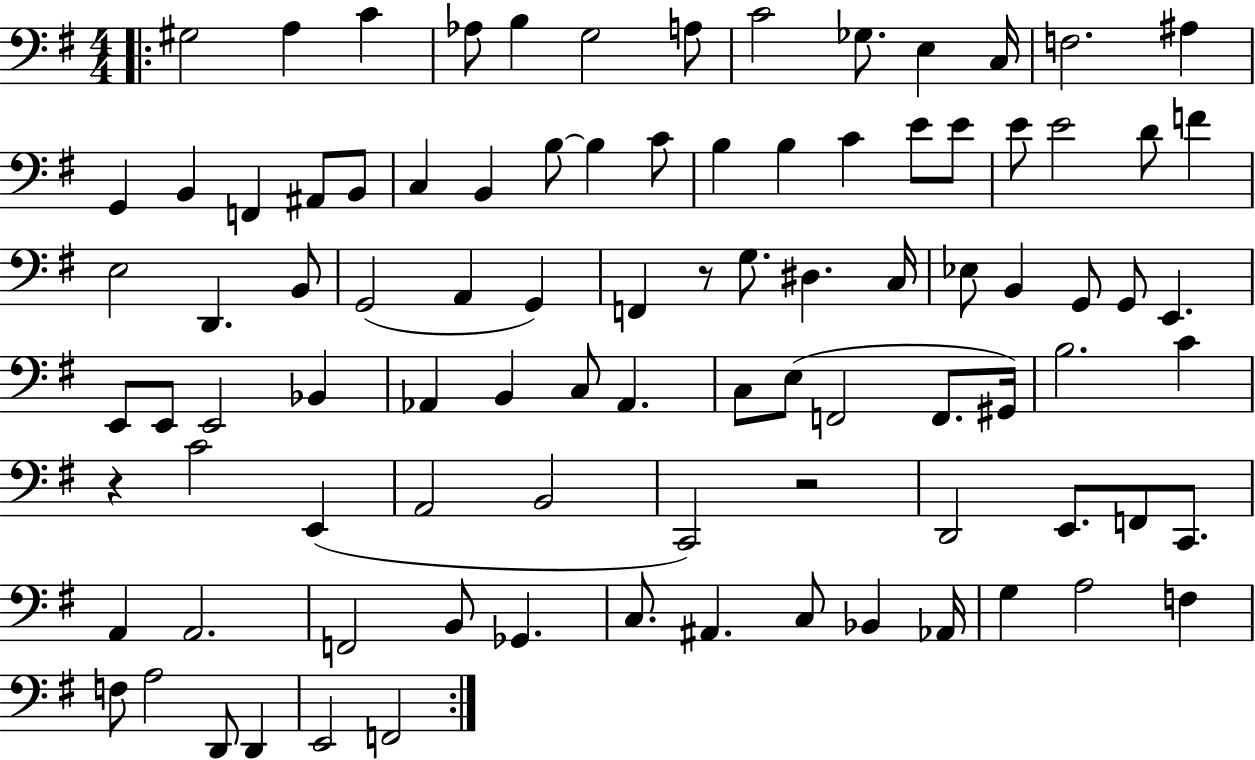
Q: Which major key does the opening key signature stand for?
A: G major